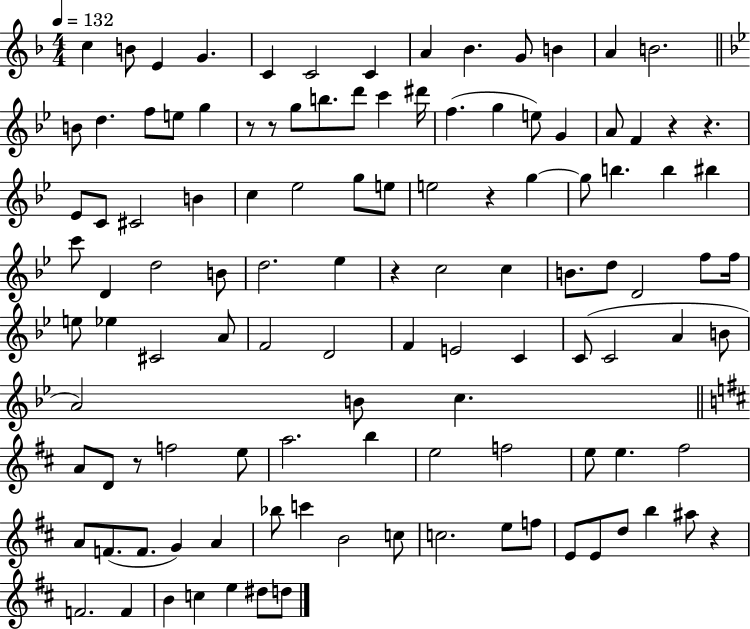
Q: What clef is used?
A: treble